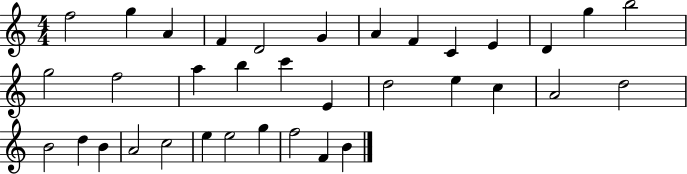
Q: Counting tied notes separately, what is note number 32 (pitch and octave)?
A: G5